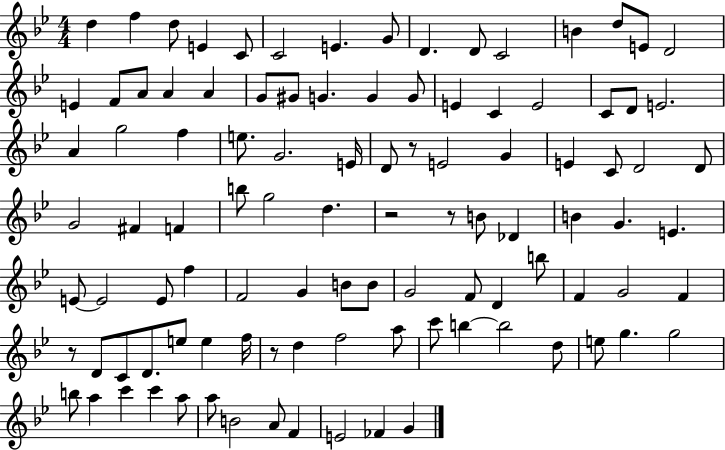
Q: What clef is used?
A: treble